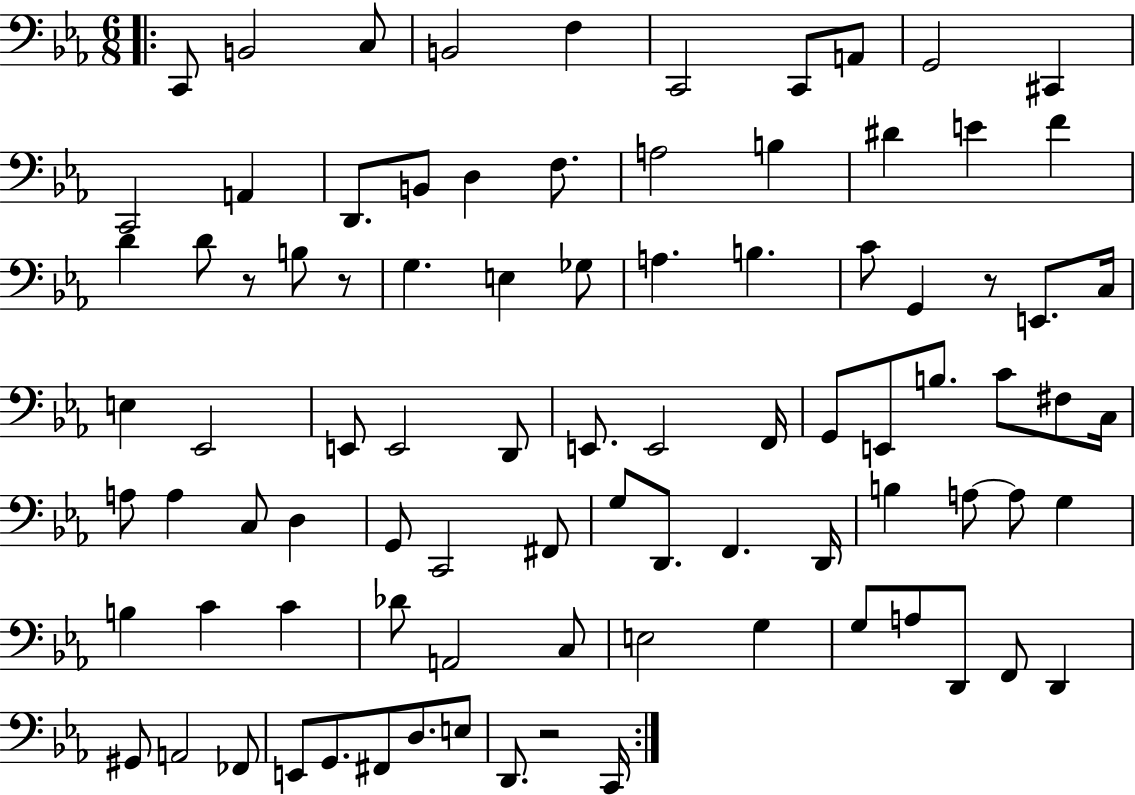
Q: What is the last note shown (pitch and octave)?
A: C2